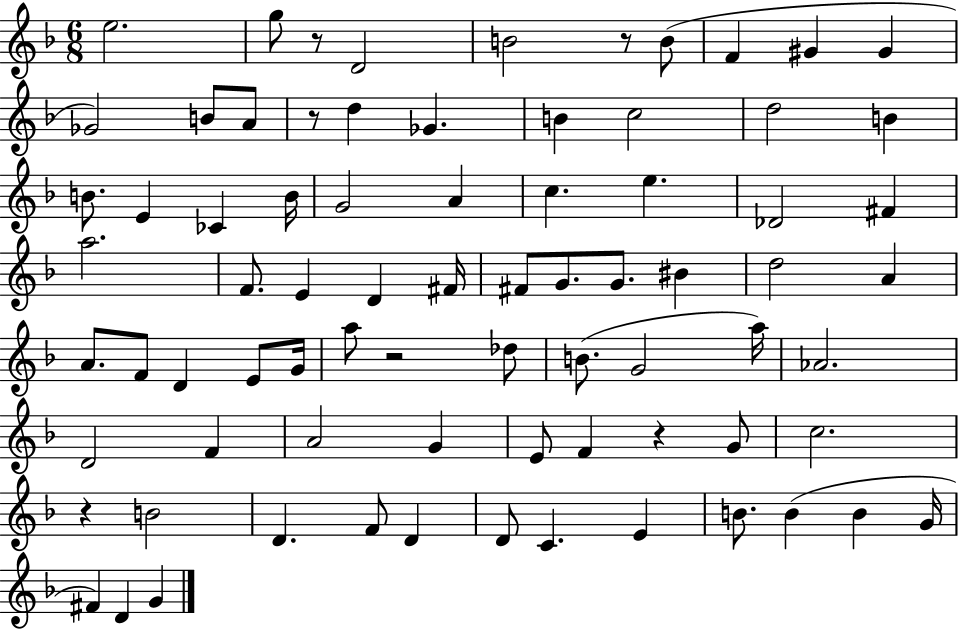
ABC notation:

X:1
T:
M:6/8
L:1/8
K:F
e6 | g z D4 | =B4 z (=B | F2 ^G2 ^G2 |
_G4) =B A | z d2 _G3 | =B2 c4 | d4 =B2 |
=B3/2 E2 _C2 =B/2 | G4 A2 | c3 e3 | _D4 ^F2 |
a6 | F3/2 E2 D2 ^F/2 | ^F G3/2 G3/2 ^B2 | d4 A2 |
A3/2 F D2 E G/2 | a z4 _d | (=B3/2 G4 a/2) | _A6 |
D4 F2 | A4 G2 | E F2 z2 G | c6 |
z2 =B4 | D3 F D2 | D C3 E2 | =B3/2 (=B2 =B2 G/2 |
^F2) D2 G2 |]